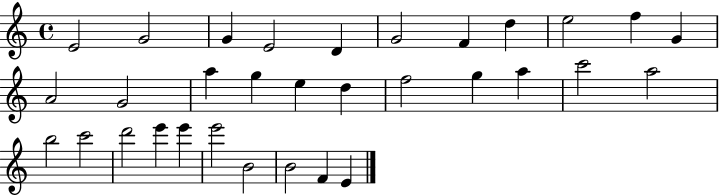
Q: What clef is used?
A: treble